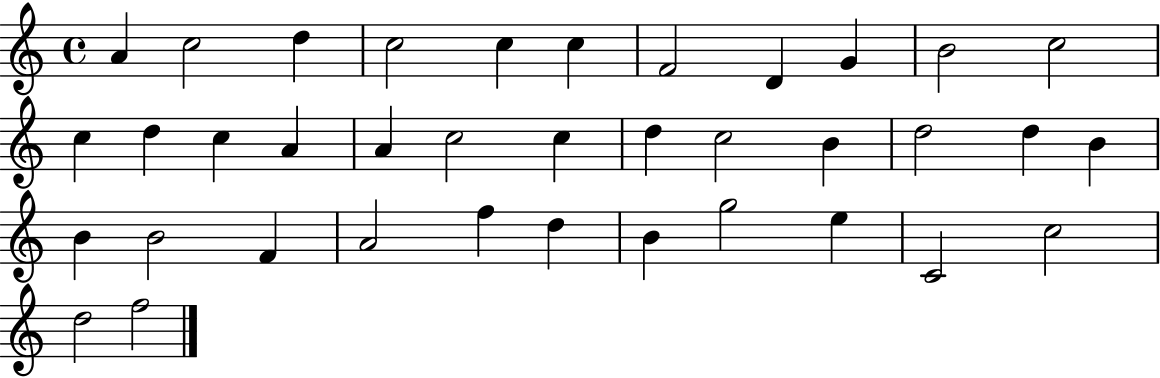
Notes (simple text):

A4/q C5/h D5/q C5/h C5/q C5/q F4/h D4/q G4/q B4/h C5/h C5/q D5/q C5/q A4/q A4/q C5/h C5/q D5/q C5/h B4/q D5/h D5/q B4/q B4/q B4/h F4/q A4/h F5/q D5/q B4/q G5/h E5/q C4/h C5/h D5/h F5/h